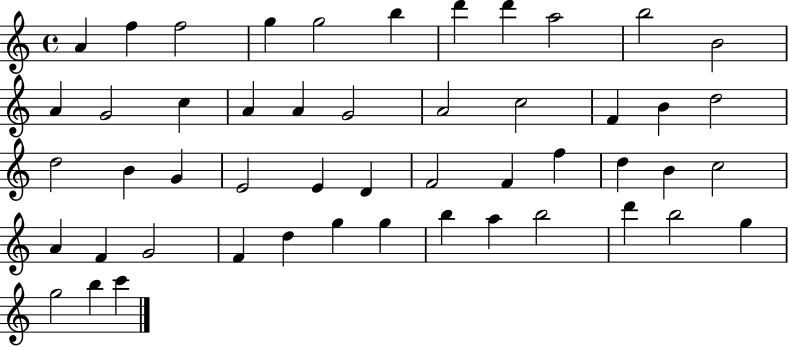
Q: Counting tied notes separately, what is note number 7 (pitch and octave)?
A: D6